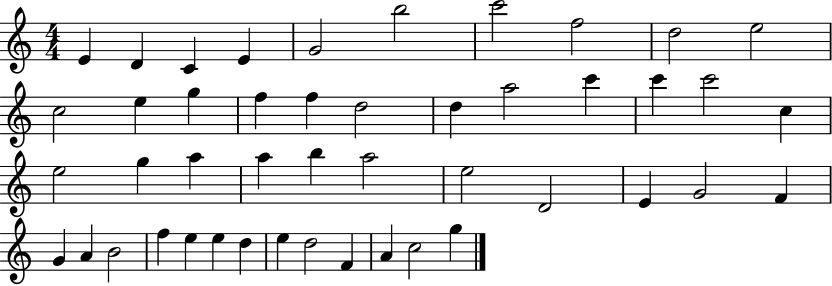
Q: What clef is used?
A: treble